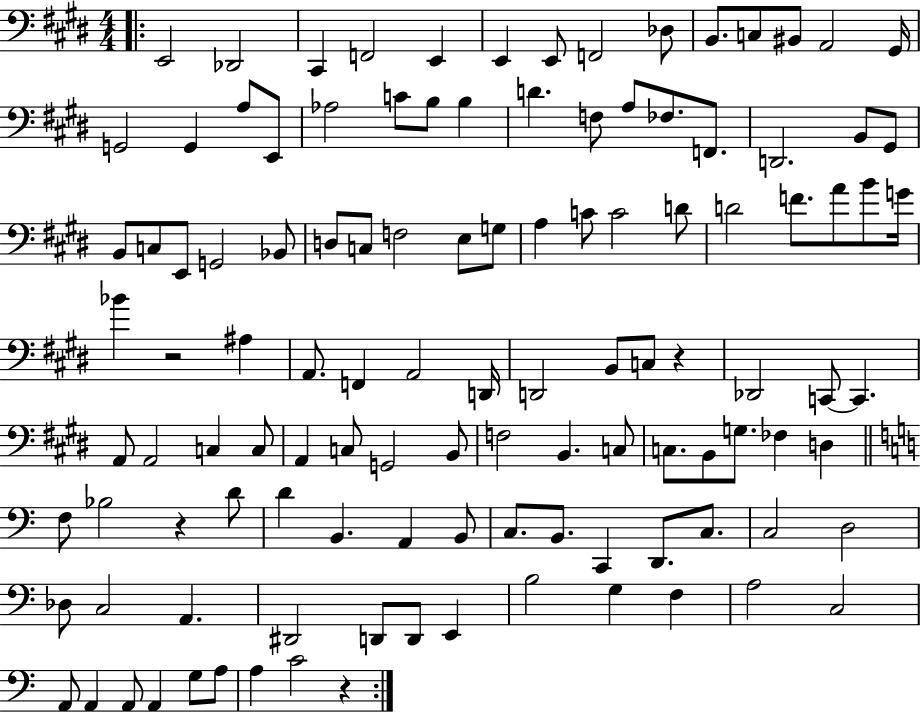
{
  \clef bass
  \numericTimeSignature
  \time 4/4
  \key e \major
  \repeat volta 2 { \bar ".|:" e,2 des,2 | cis,4 f,2 e,4 | e,4 e,8 f,2 des8 | b,8. c8 bis,8 a,2 gis,16 | \break g,2 g,4 a8 e,8 | aes2 c'8 b8 b4 | d'4. f8 a8 fes8. f,8. | d,2. b,8 gis,8 | \break b,8 c8 e,8 g,2 bes,8 | d8 c8 f2 e8 g8 | a4 c'8 c'2 d'8 | d'2 f'8. a'8 b'8 g'16 | \break bes'4 r2 ais4 | a,8. f,4 a,2 d,16 | d,2 b,8 c8 r4 | des,2 c,8~ c,4. | \break a,8 a,2 c4 c8 | a,4 c8 g,2 b,8 | f2 b,4. c8 | c8. b,8 g8. fes4 d4 | \break \bar "||" \break \key c \major f8 bes2 r4 d'8 | d'4 b,4. a,4 b,8 | c8. b,8. c,4 d,8. c8. | c2 d2 | \break des8 c2 a,4. | dis,2 d,8 d,8 e,4 | b2 g4 f4 | a2 c2 | \break a,8 a,4 a,8 a,4 g8 a8 | a4 c'2 r4 | }
}